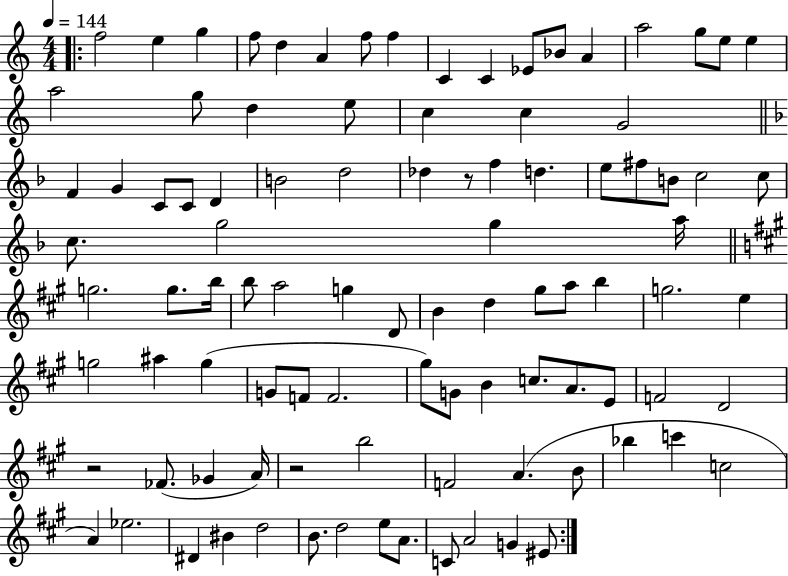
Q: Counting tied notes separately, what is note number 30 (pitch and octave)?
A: B4